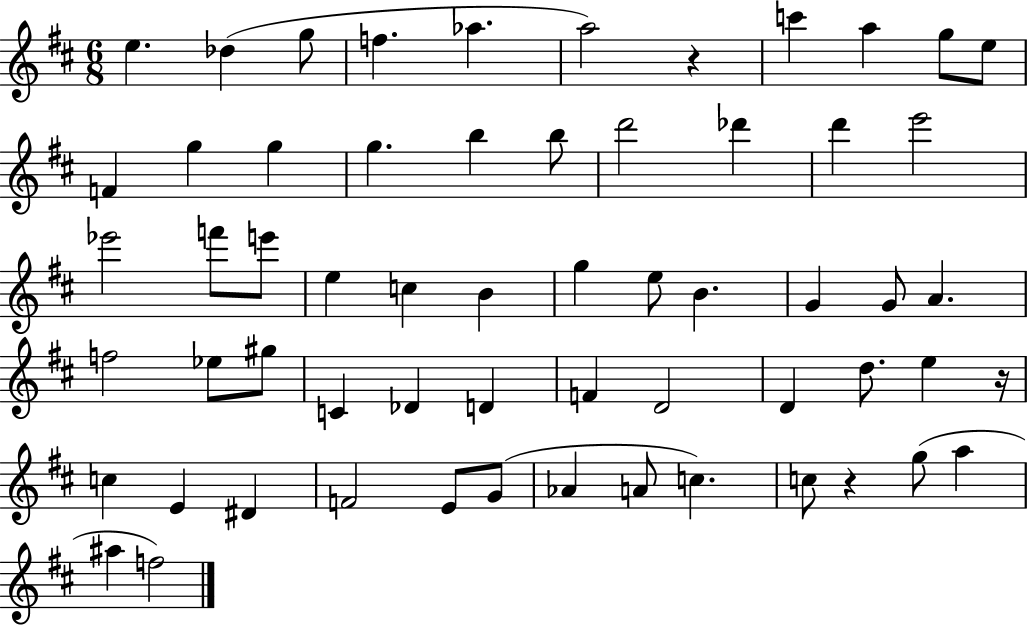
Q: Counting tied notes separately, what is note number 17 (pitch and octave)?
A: D6